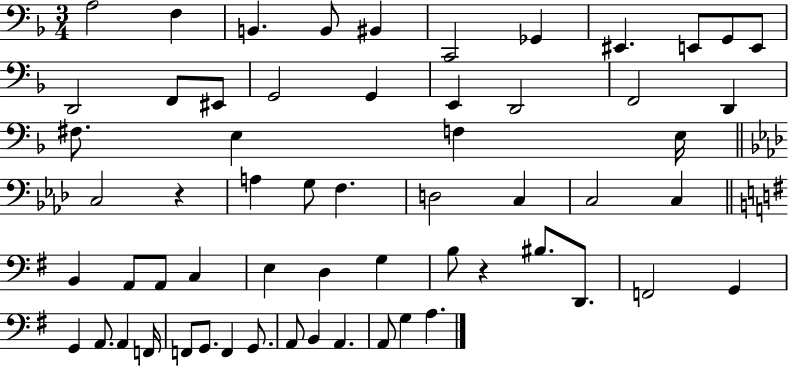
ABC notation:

X:1
T:
M:3/4
L:1/8
K:F clef=bass
A,4 F,2 | =B,,3 =B,, ^B,,2 | C,,4 _G,,2 | ^E,,3 =E,, G,, =E,, |
D,,4 F,, ^E,, | G,,4 G,,2 | E,,2 D,,4 | F,,4 D,,2 |
^F,3/2 E,2 =F,2 E,/2 ||
K:Ab clef=bass
C,4 z2 | =A,2 G, F,3 | =D,4 C,2 | C,4 C,2 ||
K:G clef=bass
B,,2 A,, A,, C,2 | E,2 D,2 G,2 | B, z2 ^B,3/2 D,,3/2 | =F,,4 G,,2 |
G,,2 A,,3/2 A,,2 =F,,/2 | =F,, G,,3/2 =F,,2 G,,3/2 | A,, B,,2 A,,3 | A,, G,2 A,3 |]